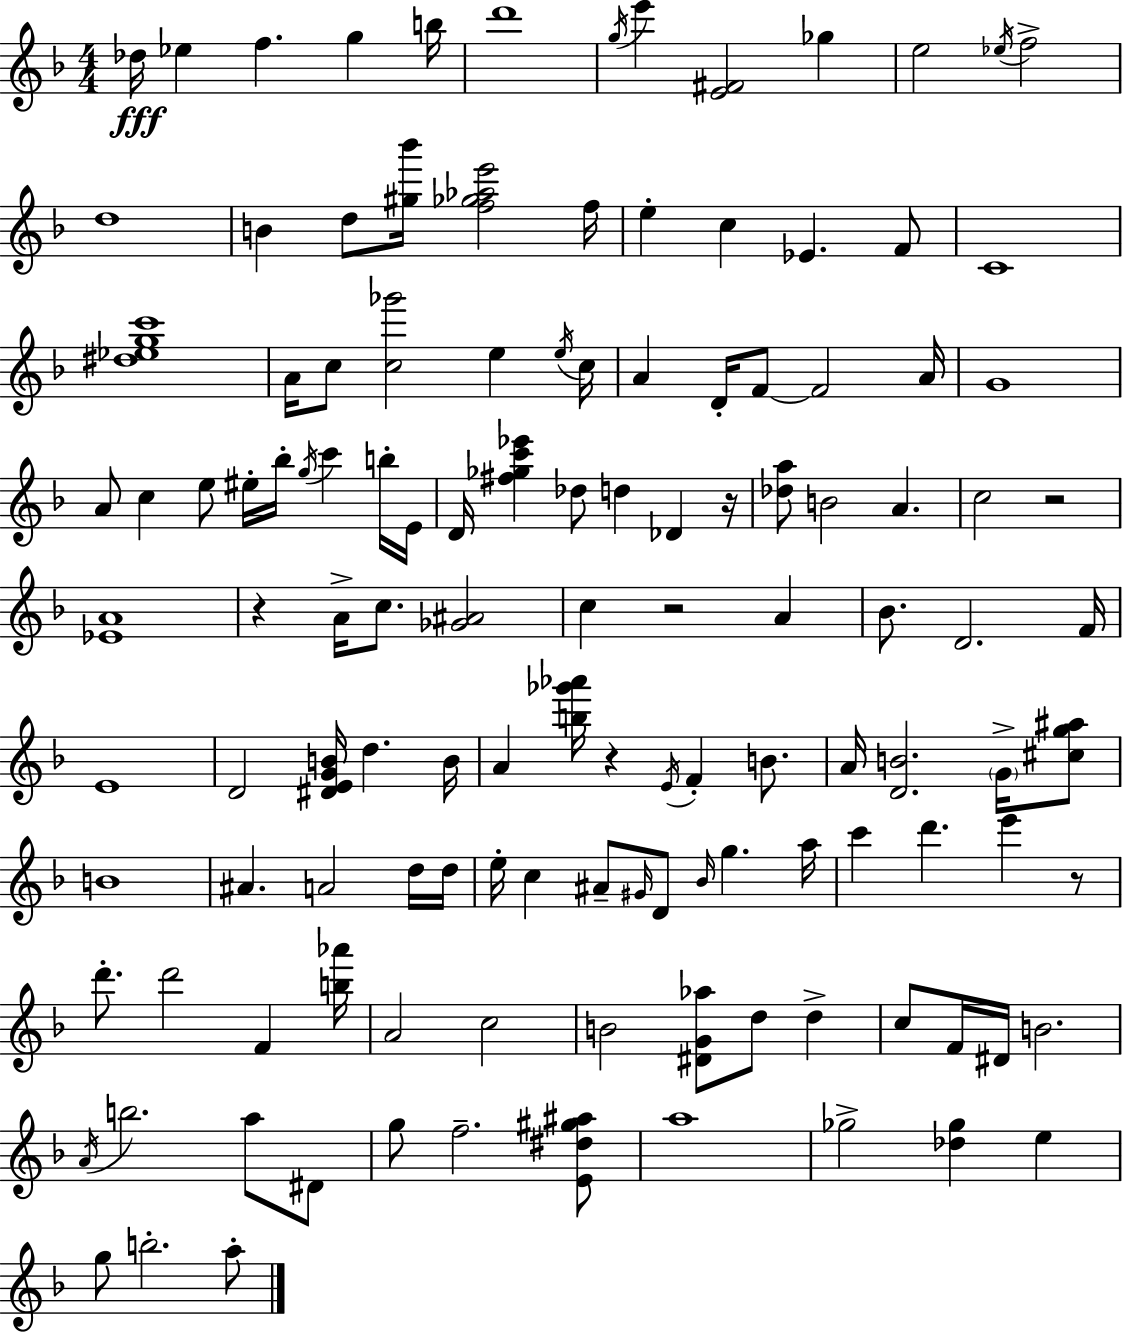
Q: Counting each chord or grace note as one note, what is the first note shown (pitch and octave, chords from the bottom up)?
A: Db5